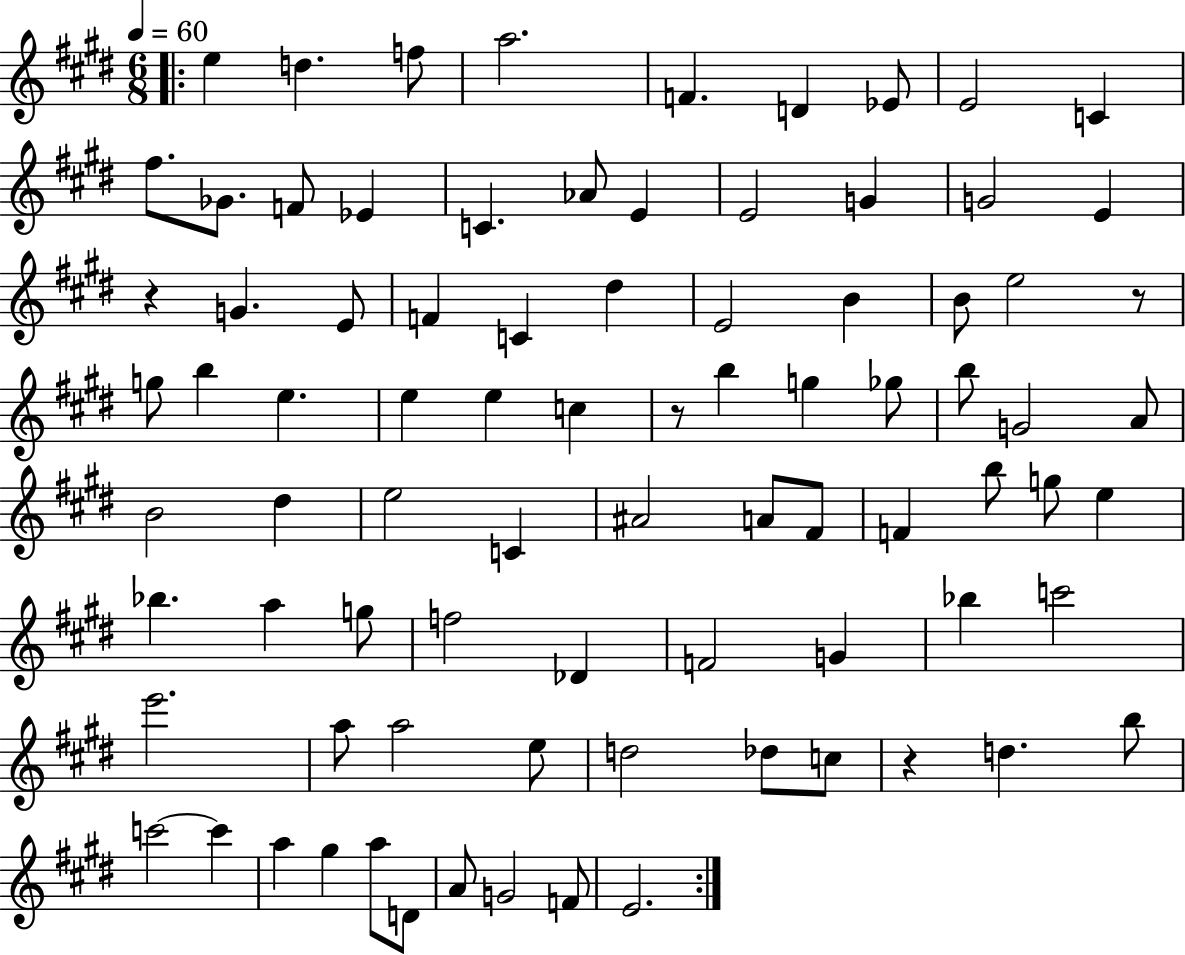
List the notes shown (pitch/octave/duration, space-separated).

E5/q D5/q. F5/e A5/h. F4/q. D4/q Eb4/e E4/h C4/q F#5/e. Gb4/e. F4/e Eb4/q C4/q. Ab4/e E4/q E4/h G4/q G4/h E4/q R/q G4/q. E4/e F4/q C4/q D#5/q E4/h B4/q B4/e E5/h R/e G5/e B5/q E5/q. E5/q E5/q C5/q R/e B5/q G5/q Gb5/e B5/e G4/h A4/e B4/h D#5/q E5/h C4/q A#4/h A4/e F#4/e F4/q B5/e G5/e E5/q Bb5/q. A5/q G5/e F5/h Db4/q F4/h G4/q Bb5/q C6/h E6/h. A5/e A5/h E5/e D5/h Db5/e C5/e R/q D5/q. B5/e C6/h C6/q A5/q G#5/q A5/e D4/e A4/e G4/h F4/e E4/h.